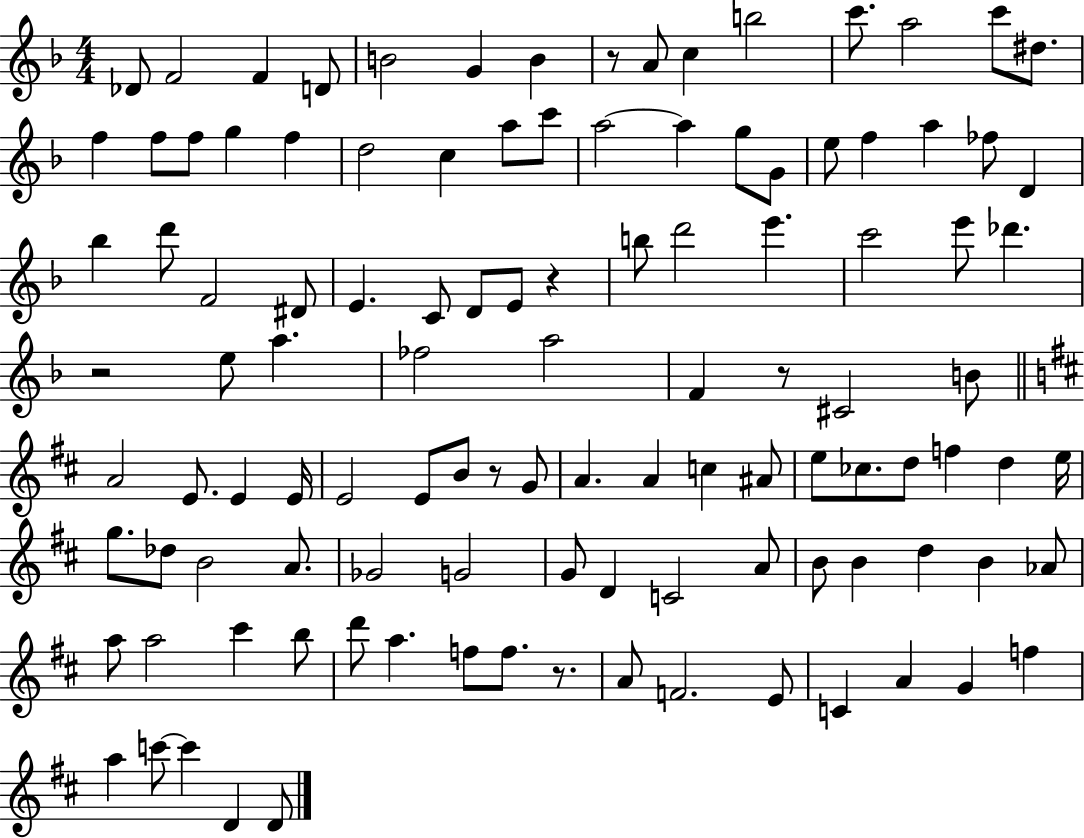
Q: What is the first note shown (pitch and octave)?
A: Db4